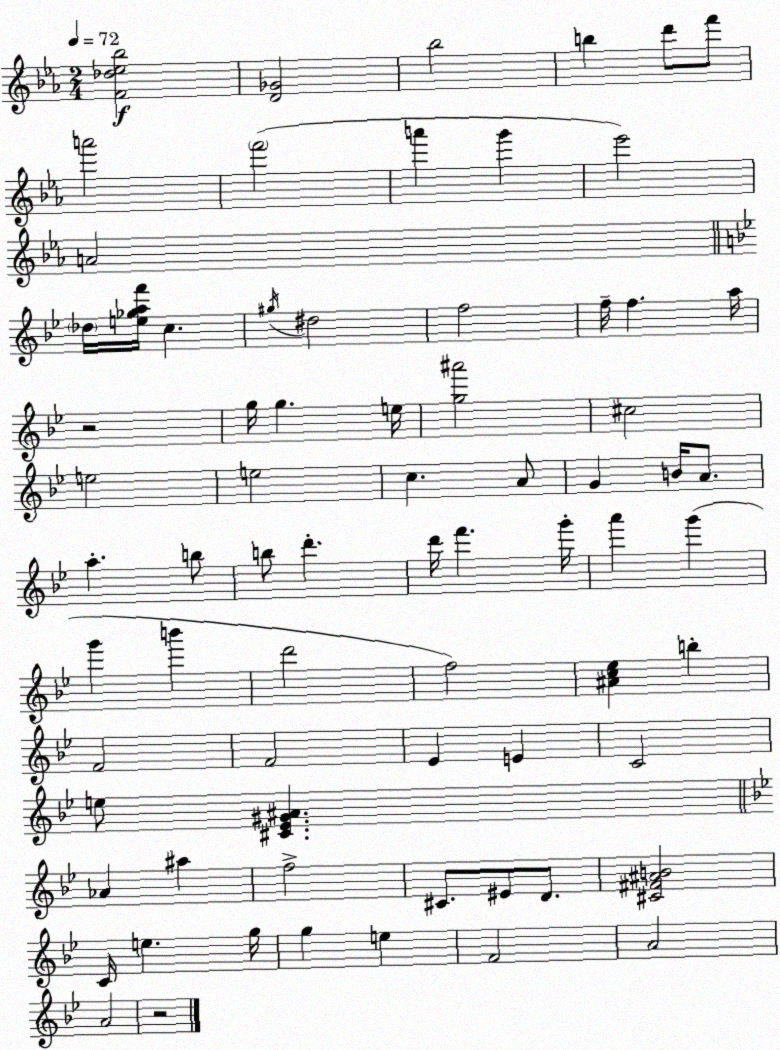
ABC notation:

X:1
T:
M:2/4
L:1/8
Q:1/4=72
K:Eb
!f![F_deb]4 | [D_G]4 | b4 | =b2 d' f' |
=a'4 | (f'4 | =a'2 g'2 | e'4) |
=A4 ||
K:Bb
_d/2 [=e_gaf']/2 c3 | {/^g/2} ^d4 | f4 | !tenuto!f/2 f3 a/2 |
z4 | g/2 g3 =e/2 | [g^a']4 | ^c4 |
=e4 | =e4 | c3 A | G2 =B/2 A3/2 |
.a3 =b | =b .d'3 | d'/2 f'3 .g'/2 | a'2 (g'2 |
g'2 =b'2 | d'4 | f4) | [^Ace]2 .=b2 |
F4 | F4 | E2 =E2 | C4 |
=e [^C_E^G^A]3 ||
K:Gm
_A2 ^a2 | !accent!f4 | ^C3/2 ^E D3/2 | [^C^F^A=B]4 |
C/2 =e3 g/2 | g2 =e2 | F4 | A4 |
A4 | z4 |]